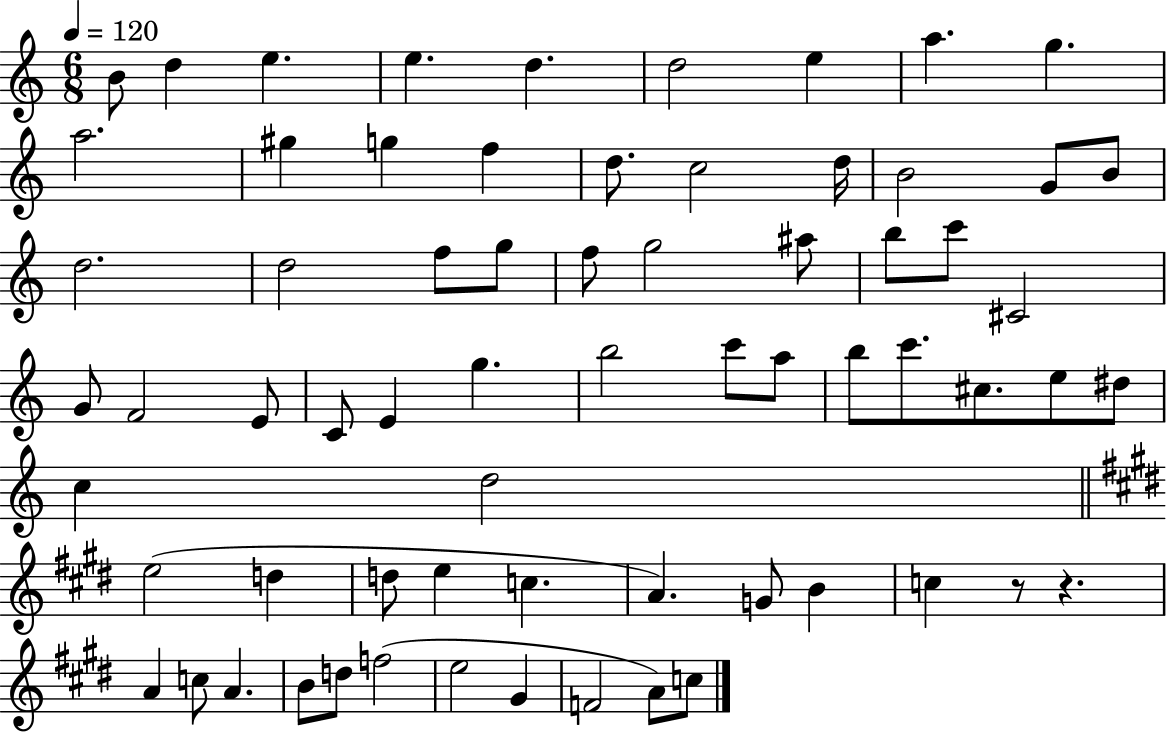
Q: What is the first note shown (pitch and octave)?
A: B4